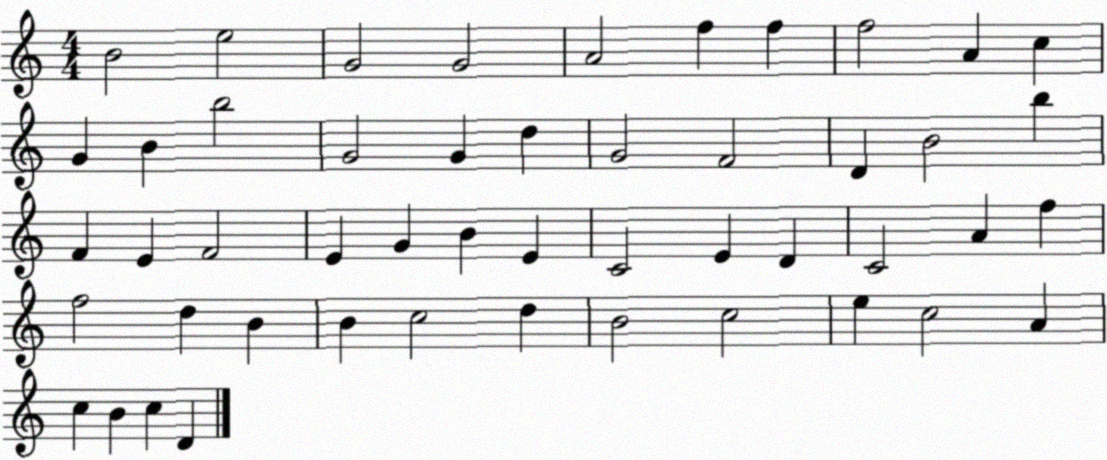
X:1
T:
M:4/4
L:1/8
K:C
B4 e4 | G4 G4 | A4 f2 f2 | f4 A2 c2 |
G2 B2 b4 | G4 G2 d2 | G4 F4 | D2 B4 b2 |
F2 E2 F4 | E2 G2 B2 E2 | C4 E2 D2 | C4 A2 f2 |
f4 d2 B2 | B2 c4 d2 | B4 c4 | e2 c4 A2 |
c2 B2 c2 D2 |]